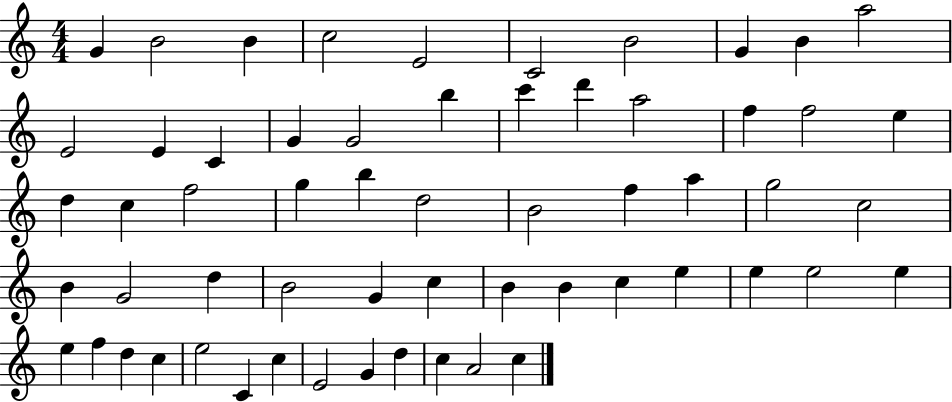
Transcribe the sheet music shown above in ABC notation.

X:1
T:
M:4/4
L:1/8
K:C
G2 B4 B2 | c4 E4 | C4 B4 | G2 B2 a4 |
E4 E2 C2 | G2 G4 b2 | c'2 d'2 a4 | f2 f4 e2 |
d2 c2 f4 | g2 b2 d4 | B4 f2 a2 | g4 c4 |
B2 G4 d2 | B4 G2 c2 | B2 B2 c2 e2 | e2 e4 e2 |
e2 f2 d2 c2 | e4 C2 c2 | E4 G2 d2 | c2 A4 c2 |]